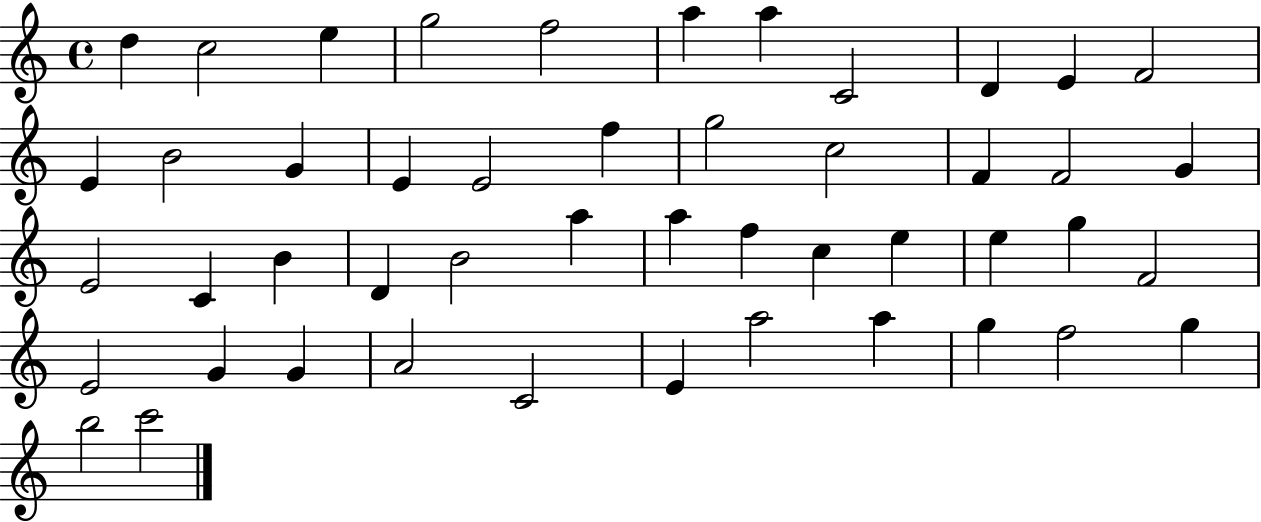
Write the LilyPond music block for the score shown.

{
  \clef treble
  \time 4/4
  \defaultTimeSignature
  \key c \major
  d''4 c''2 e''4 | g''2 f''2 | a''4 a''4 c'2 | d'4 e'4 f'2 | \break e'4 b'2 g'4 | e'4 e'2 f''4 | g''2 c''2 | f'4 f'2 g'4 | \break e'2 c'4 b'4 | d'4 b'2 a''4 | a''4 f''4 c''4 e''4 | e''4 g''4 f'2 | \break e'2 g'4 g'4 | a'2 c'2 | e'4 a''2 a''4 | g''4 f''2 g''4 | \break b''2 c'''2 | \bar "|."
}